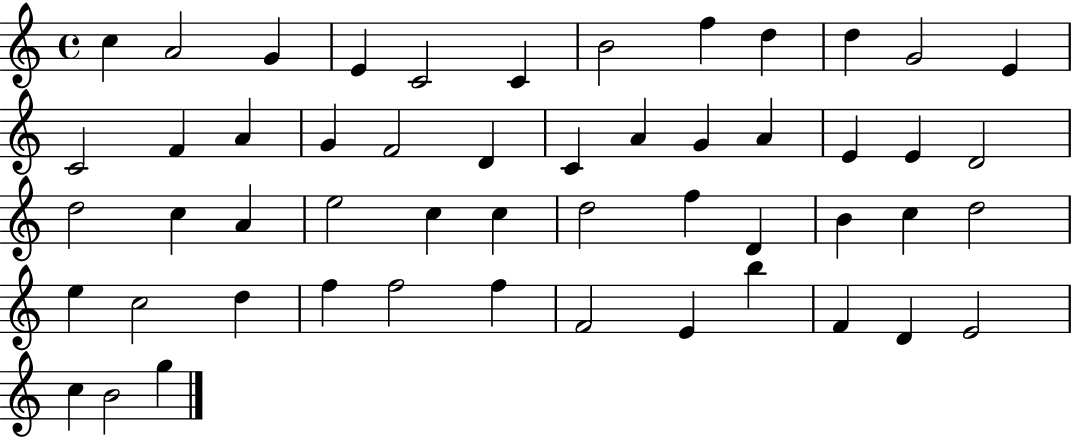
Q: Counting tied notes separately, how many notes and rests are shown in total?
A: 52